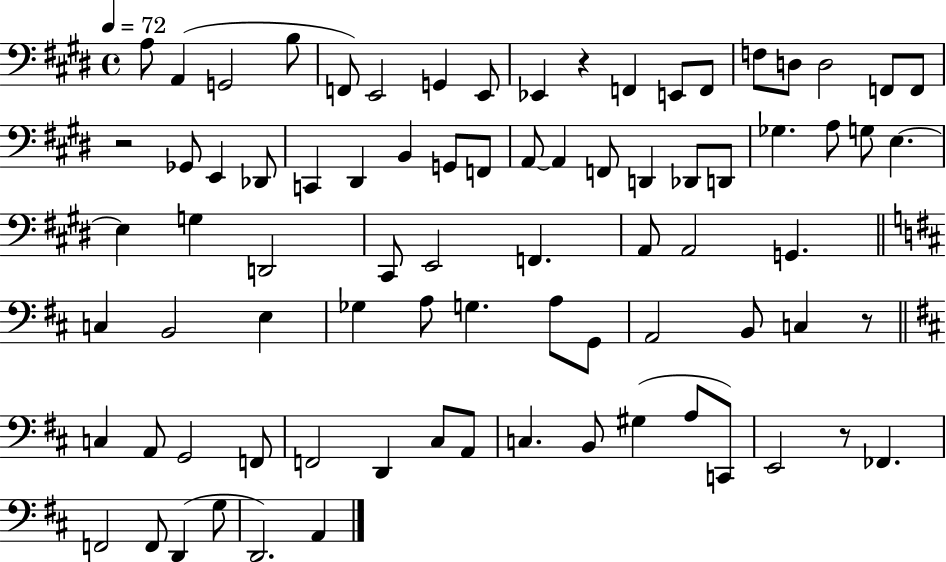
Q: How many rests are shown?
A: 4